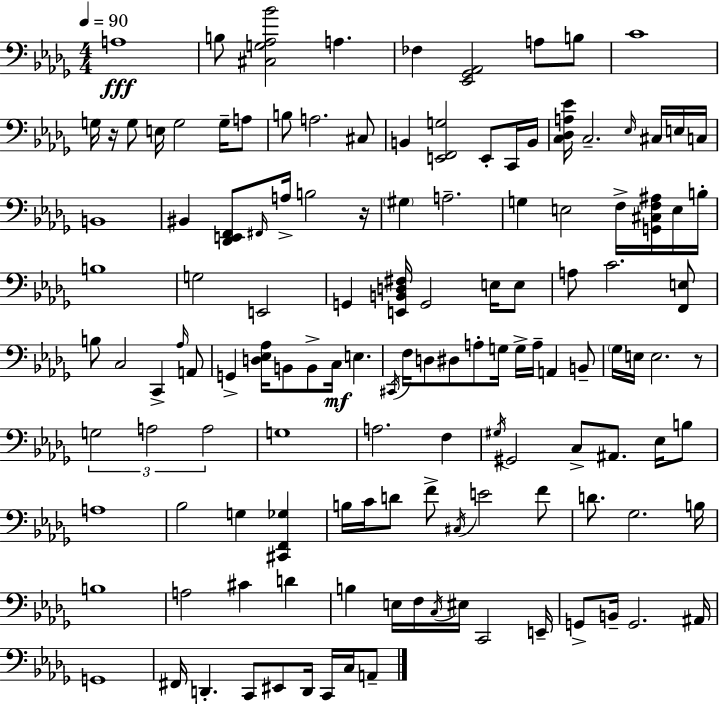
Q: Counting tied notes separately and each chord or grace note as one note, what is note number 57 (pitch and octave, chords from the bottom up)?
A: C2